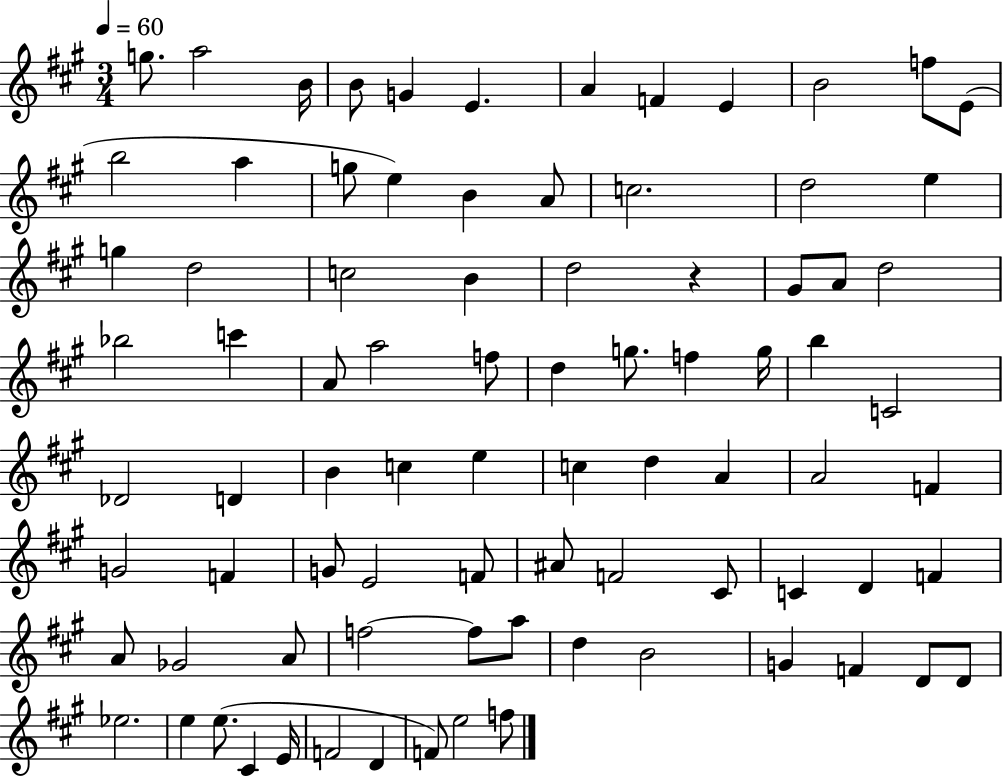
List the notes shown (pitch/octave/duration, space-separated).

G5/e. A5/h B4/s B4/e G4/q E4/q. A4/q F4/q E4/q B4/h F5/e E4/e B5/h A5/q G5/e E5/q B4/q A4/e C5/h. D5/h E5/q G5/q D5/h C5/h B4/q D5/h R/q G#4/e A4/e D5/h Bb5/h C6/q A4/e A5/h F5/e D5/q G5/e. F5/q G5/s B5/q C4/h Db4/h D4/q B4/q C5/q E5/q C5/q D5/q A4/q A4/h F4/q G4/h F4/q G4/e E4/h F4/e A#4/e F4/h C#4/e C4/q D4/q F4/q A4/e Gb4/h A4/e F5/h F5/e A5/e D5/q B4/h G4/q F4/q D4/e D4/e Eb5/h. E5/q E5/e. C#4/q E4/s F4/h D4/q F4/e E5/h F5/e